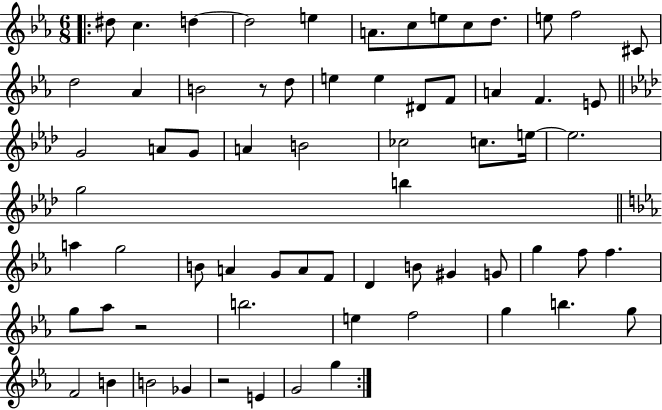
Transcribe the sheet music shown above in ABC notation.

X:1
T:
M:6/8
L:1/8
K:Eb
|: ^d c3 =d2- | d4 =e2 | =A3/2 c =e c d3/2 | =e f4 ^C |
d4 A2 | =B4 z d | =e2 =e2 ^D F | =A2 F3 =E ||
K:Ab
G4 =A G | =A2 =B4 | _c4 =c3/2 =e/2- | =e6 |
g4 =b2 ||
K:Eb
=a2 g4 | =B =A2 G =A F | D2 =B ^G2 =G | g2 f f3 |
g a z4 | =b6 | =e2 f4 | g2 =b3 g |
F4 =B2 | =B4 _G2 | z4 =E2 | G4 g2 :|